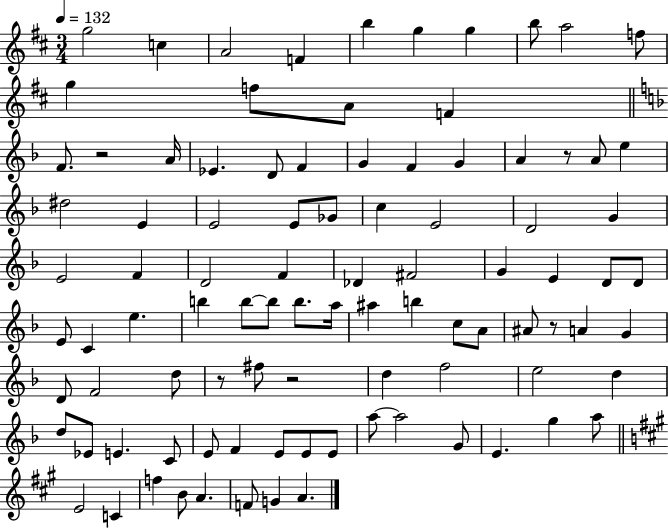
X:1
T:
M:3/4
L:1/8
Q:1/4=132
K:D
g4 =c2 | A4 =F2 | b2 g2 g2 | b a4 =f |
g2 =f A =F2 ||
K:F
F3/2 z4 A/2 | _E3 D F2 | G2 F2 G2 | A2 z A e2 |
^d4 E2 | E4 E _G | c2 E4 | D4 G2 |
E4 F2 | D4 F2 | _D2 ^F4 | G2 E2 D D |
E C2 e3 | =b2 =b- =b =b3/2 a/2 | ^a2 =b2 c =A | ^A z =A2 G2 |
D F4 d | z ^f z4 | d2 f4 | e4 d2 |
d _E =E3 C | E F2 E E E | a- a4 G | E3 g2 a ||
K:A
E4 =C2 | =f2 B A3 | =F =G2 A3 |]